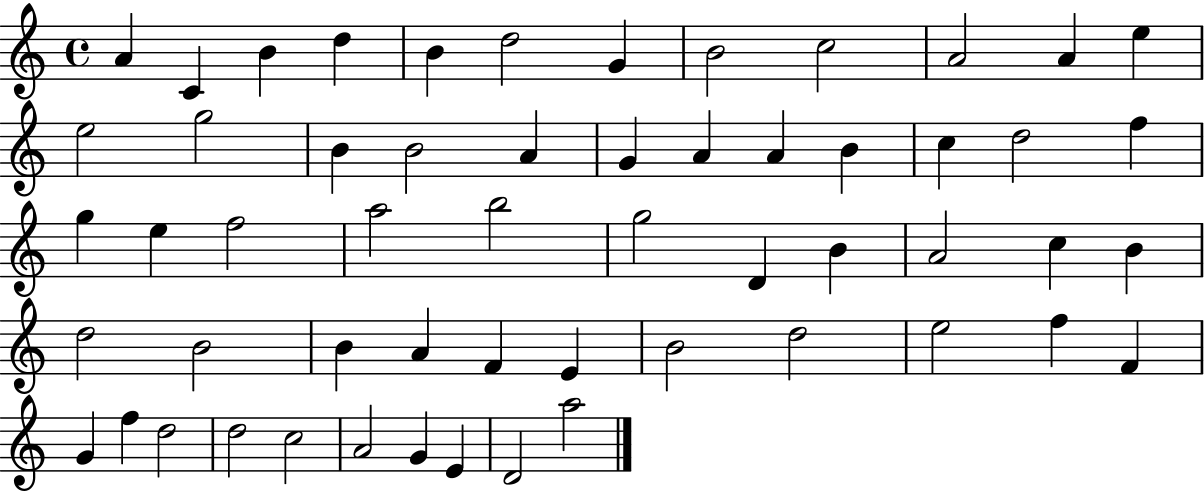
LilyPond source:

{
  \clef treble
  \time 4/4
  \defaultTimeSignature
  \key c \major
  a'4 c'4 b'4 d''4 | b'4 d''2 g'4 | b'2 c''2 | a'2 a'4 e''4 | \break e''2 g''2 | b'4 b'2 a'4 | g'4 a'4 a'4 b'4 | c''4 d''2 f''4 | \break g''4 e''4 f''2 | a''2 b''2 | g''2 d'4 b'4 | a'2 c''4 b'4 | \break d''2 b'2 | b'4 a'4 f'4 e'4 | b'2 d''2 | e''2 f''4 f'4 | \break g'4 f''4 d''2 | d''2 c''2 | a'2 g'4 e'4 | d'2 a''2 | \break \bar "|."
}